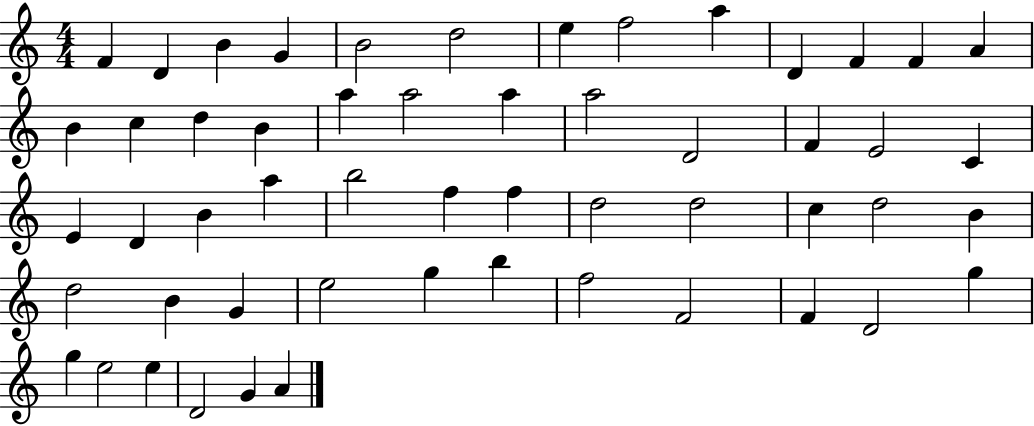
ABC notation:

X:1
T:
M:4/4
L:1/8
K:C
F2 D2 B2 G2 | B4 d4 | e2 f4 a2 | D2 F2 F2 A2 |
B2 c2 d2 B2 | a2 a4 a2 | a4 D4 | F2 E4 C2 |
E2 D2 B2 a2 | b4 f2 f2 | d4 d4 | c2 d4 B2 |
d4 B2 G2 | e4 g2 b2 | f4 F4 | F2 D4 g2 |
g2 e4 e2 | D4 G2 A2 |]